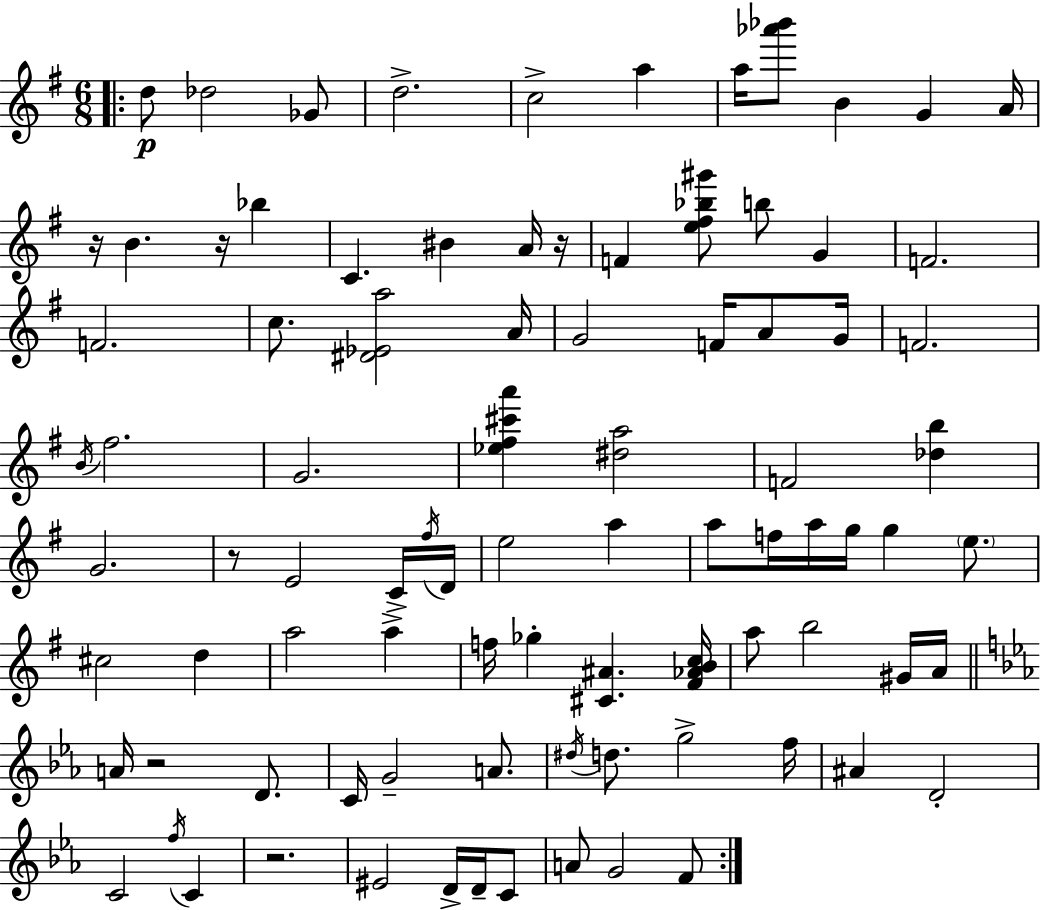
D5/e Db5/h Gb4/e D5/h. C5/h A5/q A5/s [Ab6,Bb6]/e B4/q G4/q A4/s R/s B4/q. R/s Bb5/q C4/q. B#4/q A4/s R/s F4/q [E5,F#5,Bb5,G#6]/e B5/e G4/q F4/h. F4/h. C5/e. [D#4,Eb4,A5]/h A4/s G4/h F4/s A4/e G4/s F4/h. {B4/s} F#5/h. G4/h. [Eb5,F#5,C#6,A6]/q [D#5,A5]/h F4/h [Db5,B5]/q G4/h. R/e E4/h C4/s {F#5/s} D4/s E5/h A5/q A5/e F5/s A5/s G5/s G5/q E5/e. C#5/h D5/q A5/h A5/q F5/s Gb5/q [C#4,A#4]/q. [F#4,Ab4,B4,C5]/s A5/e B5/h G#4/s A4/s A4/s R/h D4/e. C4/s G4/h A4/e. {D#5/s} D5/e. G5/h F5/s A#4/q D4/h C4/h {F5/s} C4/q R/h. E#4/h D4/s D4/s C4/e A4/e G4/h F4/e